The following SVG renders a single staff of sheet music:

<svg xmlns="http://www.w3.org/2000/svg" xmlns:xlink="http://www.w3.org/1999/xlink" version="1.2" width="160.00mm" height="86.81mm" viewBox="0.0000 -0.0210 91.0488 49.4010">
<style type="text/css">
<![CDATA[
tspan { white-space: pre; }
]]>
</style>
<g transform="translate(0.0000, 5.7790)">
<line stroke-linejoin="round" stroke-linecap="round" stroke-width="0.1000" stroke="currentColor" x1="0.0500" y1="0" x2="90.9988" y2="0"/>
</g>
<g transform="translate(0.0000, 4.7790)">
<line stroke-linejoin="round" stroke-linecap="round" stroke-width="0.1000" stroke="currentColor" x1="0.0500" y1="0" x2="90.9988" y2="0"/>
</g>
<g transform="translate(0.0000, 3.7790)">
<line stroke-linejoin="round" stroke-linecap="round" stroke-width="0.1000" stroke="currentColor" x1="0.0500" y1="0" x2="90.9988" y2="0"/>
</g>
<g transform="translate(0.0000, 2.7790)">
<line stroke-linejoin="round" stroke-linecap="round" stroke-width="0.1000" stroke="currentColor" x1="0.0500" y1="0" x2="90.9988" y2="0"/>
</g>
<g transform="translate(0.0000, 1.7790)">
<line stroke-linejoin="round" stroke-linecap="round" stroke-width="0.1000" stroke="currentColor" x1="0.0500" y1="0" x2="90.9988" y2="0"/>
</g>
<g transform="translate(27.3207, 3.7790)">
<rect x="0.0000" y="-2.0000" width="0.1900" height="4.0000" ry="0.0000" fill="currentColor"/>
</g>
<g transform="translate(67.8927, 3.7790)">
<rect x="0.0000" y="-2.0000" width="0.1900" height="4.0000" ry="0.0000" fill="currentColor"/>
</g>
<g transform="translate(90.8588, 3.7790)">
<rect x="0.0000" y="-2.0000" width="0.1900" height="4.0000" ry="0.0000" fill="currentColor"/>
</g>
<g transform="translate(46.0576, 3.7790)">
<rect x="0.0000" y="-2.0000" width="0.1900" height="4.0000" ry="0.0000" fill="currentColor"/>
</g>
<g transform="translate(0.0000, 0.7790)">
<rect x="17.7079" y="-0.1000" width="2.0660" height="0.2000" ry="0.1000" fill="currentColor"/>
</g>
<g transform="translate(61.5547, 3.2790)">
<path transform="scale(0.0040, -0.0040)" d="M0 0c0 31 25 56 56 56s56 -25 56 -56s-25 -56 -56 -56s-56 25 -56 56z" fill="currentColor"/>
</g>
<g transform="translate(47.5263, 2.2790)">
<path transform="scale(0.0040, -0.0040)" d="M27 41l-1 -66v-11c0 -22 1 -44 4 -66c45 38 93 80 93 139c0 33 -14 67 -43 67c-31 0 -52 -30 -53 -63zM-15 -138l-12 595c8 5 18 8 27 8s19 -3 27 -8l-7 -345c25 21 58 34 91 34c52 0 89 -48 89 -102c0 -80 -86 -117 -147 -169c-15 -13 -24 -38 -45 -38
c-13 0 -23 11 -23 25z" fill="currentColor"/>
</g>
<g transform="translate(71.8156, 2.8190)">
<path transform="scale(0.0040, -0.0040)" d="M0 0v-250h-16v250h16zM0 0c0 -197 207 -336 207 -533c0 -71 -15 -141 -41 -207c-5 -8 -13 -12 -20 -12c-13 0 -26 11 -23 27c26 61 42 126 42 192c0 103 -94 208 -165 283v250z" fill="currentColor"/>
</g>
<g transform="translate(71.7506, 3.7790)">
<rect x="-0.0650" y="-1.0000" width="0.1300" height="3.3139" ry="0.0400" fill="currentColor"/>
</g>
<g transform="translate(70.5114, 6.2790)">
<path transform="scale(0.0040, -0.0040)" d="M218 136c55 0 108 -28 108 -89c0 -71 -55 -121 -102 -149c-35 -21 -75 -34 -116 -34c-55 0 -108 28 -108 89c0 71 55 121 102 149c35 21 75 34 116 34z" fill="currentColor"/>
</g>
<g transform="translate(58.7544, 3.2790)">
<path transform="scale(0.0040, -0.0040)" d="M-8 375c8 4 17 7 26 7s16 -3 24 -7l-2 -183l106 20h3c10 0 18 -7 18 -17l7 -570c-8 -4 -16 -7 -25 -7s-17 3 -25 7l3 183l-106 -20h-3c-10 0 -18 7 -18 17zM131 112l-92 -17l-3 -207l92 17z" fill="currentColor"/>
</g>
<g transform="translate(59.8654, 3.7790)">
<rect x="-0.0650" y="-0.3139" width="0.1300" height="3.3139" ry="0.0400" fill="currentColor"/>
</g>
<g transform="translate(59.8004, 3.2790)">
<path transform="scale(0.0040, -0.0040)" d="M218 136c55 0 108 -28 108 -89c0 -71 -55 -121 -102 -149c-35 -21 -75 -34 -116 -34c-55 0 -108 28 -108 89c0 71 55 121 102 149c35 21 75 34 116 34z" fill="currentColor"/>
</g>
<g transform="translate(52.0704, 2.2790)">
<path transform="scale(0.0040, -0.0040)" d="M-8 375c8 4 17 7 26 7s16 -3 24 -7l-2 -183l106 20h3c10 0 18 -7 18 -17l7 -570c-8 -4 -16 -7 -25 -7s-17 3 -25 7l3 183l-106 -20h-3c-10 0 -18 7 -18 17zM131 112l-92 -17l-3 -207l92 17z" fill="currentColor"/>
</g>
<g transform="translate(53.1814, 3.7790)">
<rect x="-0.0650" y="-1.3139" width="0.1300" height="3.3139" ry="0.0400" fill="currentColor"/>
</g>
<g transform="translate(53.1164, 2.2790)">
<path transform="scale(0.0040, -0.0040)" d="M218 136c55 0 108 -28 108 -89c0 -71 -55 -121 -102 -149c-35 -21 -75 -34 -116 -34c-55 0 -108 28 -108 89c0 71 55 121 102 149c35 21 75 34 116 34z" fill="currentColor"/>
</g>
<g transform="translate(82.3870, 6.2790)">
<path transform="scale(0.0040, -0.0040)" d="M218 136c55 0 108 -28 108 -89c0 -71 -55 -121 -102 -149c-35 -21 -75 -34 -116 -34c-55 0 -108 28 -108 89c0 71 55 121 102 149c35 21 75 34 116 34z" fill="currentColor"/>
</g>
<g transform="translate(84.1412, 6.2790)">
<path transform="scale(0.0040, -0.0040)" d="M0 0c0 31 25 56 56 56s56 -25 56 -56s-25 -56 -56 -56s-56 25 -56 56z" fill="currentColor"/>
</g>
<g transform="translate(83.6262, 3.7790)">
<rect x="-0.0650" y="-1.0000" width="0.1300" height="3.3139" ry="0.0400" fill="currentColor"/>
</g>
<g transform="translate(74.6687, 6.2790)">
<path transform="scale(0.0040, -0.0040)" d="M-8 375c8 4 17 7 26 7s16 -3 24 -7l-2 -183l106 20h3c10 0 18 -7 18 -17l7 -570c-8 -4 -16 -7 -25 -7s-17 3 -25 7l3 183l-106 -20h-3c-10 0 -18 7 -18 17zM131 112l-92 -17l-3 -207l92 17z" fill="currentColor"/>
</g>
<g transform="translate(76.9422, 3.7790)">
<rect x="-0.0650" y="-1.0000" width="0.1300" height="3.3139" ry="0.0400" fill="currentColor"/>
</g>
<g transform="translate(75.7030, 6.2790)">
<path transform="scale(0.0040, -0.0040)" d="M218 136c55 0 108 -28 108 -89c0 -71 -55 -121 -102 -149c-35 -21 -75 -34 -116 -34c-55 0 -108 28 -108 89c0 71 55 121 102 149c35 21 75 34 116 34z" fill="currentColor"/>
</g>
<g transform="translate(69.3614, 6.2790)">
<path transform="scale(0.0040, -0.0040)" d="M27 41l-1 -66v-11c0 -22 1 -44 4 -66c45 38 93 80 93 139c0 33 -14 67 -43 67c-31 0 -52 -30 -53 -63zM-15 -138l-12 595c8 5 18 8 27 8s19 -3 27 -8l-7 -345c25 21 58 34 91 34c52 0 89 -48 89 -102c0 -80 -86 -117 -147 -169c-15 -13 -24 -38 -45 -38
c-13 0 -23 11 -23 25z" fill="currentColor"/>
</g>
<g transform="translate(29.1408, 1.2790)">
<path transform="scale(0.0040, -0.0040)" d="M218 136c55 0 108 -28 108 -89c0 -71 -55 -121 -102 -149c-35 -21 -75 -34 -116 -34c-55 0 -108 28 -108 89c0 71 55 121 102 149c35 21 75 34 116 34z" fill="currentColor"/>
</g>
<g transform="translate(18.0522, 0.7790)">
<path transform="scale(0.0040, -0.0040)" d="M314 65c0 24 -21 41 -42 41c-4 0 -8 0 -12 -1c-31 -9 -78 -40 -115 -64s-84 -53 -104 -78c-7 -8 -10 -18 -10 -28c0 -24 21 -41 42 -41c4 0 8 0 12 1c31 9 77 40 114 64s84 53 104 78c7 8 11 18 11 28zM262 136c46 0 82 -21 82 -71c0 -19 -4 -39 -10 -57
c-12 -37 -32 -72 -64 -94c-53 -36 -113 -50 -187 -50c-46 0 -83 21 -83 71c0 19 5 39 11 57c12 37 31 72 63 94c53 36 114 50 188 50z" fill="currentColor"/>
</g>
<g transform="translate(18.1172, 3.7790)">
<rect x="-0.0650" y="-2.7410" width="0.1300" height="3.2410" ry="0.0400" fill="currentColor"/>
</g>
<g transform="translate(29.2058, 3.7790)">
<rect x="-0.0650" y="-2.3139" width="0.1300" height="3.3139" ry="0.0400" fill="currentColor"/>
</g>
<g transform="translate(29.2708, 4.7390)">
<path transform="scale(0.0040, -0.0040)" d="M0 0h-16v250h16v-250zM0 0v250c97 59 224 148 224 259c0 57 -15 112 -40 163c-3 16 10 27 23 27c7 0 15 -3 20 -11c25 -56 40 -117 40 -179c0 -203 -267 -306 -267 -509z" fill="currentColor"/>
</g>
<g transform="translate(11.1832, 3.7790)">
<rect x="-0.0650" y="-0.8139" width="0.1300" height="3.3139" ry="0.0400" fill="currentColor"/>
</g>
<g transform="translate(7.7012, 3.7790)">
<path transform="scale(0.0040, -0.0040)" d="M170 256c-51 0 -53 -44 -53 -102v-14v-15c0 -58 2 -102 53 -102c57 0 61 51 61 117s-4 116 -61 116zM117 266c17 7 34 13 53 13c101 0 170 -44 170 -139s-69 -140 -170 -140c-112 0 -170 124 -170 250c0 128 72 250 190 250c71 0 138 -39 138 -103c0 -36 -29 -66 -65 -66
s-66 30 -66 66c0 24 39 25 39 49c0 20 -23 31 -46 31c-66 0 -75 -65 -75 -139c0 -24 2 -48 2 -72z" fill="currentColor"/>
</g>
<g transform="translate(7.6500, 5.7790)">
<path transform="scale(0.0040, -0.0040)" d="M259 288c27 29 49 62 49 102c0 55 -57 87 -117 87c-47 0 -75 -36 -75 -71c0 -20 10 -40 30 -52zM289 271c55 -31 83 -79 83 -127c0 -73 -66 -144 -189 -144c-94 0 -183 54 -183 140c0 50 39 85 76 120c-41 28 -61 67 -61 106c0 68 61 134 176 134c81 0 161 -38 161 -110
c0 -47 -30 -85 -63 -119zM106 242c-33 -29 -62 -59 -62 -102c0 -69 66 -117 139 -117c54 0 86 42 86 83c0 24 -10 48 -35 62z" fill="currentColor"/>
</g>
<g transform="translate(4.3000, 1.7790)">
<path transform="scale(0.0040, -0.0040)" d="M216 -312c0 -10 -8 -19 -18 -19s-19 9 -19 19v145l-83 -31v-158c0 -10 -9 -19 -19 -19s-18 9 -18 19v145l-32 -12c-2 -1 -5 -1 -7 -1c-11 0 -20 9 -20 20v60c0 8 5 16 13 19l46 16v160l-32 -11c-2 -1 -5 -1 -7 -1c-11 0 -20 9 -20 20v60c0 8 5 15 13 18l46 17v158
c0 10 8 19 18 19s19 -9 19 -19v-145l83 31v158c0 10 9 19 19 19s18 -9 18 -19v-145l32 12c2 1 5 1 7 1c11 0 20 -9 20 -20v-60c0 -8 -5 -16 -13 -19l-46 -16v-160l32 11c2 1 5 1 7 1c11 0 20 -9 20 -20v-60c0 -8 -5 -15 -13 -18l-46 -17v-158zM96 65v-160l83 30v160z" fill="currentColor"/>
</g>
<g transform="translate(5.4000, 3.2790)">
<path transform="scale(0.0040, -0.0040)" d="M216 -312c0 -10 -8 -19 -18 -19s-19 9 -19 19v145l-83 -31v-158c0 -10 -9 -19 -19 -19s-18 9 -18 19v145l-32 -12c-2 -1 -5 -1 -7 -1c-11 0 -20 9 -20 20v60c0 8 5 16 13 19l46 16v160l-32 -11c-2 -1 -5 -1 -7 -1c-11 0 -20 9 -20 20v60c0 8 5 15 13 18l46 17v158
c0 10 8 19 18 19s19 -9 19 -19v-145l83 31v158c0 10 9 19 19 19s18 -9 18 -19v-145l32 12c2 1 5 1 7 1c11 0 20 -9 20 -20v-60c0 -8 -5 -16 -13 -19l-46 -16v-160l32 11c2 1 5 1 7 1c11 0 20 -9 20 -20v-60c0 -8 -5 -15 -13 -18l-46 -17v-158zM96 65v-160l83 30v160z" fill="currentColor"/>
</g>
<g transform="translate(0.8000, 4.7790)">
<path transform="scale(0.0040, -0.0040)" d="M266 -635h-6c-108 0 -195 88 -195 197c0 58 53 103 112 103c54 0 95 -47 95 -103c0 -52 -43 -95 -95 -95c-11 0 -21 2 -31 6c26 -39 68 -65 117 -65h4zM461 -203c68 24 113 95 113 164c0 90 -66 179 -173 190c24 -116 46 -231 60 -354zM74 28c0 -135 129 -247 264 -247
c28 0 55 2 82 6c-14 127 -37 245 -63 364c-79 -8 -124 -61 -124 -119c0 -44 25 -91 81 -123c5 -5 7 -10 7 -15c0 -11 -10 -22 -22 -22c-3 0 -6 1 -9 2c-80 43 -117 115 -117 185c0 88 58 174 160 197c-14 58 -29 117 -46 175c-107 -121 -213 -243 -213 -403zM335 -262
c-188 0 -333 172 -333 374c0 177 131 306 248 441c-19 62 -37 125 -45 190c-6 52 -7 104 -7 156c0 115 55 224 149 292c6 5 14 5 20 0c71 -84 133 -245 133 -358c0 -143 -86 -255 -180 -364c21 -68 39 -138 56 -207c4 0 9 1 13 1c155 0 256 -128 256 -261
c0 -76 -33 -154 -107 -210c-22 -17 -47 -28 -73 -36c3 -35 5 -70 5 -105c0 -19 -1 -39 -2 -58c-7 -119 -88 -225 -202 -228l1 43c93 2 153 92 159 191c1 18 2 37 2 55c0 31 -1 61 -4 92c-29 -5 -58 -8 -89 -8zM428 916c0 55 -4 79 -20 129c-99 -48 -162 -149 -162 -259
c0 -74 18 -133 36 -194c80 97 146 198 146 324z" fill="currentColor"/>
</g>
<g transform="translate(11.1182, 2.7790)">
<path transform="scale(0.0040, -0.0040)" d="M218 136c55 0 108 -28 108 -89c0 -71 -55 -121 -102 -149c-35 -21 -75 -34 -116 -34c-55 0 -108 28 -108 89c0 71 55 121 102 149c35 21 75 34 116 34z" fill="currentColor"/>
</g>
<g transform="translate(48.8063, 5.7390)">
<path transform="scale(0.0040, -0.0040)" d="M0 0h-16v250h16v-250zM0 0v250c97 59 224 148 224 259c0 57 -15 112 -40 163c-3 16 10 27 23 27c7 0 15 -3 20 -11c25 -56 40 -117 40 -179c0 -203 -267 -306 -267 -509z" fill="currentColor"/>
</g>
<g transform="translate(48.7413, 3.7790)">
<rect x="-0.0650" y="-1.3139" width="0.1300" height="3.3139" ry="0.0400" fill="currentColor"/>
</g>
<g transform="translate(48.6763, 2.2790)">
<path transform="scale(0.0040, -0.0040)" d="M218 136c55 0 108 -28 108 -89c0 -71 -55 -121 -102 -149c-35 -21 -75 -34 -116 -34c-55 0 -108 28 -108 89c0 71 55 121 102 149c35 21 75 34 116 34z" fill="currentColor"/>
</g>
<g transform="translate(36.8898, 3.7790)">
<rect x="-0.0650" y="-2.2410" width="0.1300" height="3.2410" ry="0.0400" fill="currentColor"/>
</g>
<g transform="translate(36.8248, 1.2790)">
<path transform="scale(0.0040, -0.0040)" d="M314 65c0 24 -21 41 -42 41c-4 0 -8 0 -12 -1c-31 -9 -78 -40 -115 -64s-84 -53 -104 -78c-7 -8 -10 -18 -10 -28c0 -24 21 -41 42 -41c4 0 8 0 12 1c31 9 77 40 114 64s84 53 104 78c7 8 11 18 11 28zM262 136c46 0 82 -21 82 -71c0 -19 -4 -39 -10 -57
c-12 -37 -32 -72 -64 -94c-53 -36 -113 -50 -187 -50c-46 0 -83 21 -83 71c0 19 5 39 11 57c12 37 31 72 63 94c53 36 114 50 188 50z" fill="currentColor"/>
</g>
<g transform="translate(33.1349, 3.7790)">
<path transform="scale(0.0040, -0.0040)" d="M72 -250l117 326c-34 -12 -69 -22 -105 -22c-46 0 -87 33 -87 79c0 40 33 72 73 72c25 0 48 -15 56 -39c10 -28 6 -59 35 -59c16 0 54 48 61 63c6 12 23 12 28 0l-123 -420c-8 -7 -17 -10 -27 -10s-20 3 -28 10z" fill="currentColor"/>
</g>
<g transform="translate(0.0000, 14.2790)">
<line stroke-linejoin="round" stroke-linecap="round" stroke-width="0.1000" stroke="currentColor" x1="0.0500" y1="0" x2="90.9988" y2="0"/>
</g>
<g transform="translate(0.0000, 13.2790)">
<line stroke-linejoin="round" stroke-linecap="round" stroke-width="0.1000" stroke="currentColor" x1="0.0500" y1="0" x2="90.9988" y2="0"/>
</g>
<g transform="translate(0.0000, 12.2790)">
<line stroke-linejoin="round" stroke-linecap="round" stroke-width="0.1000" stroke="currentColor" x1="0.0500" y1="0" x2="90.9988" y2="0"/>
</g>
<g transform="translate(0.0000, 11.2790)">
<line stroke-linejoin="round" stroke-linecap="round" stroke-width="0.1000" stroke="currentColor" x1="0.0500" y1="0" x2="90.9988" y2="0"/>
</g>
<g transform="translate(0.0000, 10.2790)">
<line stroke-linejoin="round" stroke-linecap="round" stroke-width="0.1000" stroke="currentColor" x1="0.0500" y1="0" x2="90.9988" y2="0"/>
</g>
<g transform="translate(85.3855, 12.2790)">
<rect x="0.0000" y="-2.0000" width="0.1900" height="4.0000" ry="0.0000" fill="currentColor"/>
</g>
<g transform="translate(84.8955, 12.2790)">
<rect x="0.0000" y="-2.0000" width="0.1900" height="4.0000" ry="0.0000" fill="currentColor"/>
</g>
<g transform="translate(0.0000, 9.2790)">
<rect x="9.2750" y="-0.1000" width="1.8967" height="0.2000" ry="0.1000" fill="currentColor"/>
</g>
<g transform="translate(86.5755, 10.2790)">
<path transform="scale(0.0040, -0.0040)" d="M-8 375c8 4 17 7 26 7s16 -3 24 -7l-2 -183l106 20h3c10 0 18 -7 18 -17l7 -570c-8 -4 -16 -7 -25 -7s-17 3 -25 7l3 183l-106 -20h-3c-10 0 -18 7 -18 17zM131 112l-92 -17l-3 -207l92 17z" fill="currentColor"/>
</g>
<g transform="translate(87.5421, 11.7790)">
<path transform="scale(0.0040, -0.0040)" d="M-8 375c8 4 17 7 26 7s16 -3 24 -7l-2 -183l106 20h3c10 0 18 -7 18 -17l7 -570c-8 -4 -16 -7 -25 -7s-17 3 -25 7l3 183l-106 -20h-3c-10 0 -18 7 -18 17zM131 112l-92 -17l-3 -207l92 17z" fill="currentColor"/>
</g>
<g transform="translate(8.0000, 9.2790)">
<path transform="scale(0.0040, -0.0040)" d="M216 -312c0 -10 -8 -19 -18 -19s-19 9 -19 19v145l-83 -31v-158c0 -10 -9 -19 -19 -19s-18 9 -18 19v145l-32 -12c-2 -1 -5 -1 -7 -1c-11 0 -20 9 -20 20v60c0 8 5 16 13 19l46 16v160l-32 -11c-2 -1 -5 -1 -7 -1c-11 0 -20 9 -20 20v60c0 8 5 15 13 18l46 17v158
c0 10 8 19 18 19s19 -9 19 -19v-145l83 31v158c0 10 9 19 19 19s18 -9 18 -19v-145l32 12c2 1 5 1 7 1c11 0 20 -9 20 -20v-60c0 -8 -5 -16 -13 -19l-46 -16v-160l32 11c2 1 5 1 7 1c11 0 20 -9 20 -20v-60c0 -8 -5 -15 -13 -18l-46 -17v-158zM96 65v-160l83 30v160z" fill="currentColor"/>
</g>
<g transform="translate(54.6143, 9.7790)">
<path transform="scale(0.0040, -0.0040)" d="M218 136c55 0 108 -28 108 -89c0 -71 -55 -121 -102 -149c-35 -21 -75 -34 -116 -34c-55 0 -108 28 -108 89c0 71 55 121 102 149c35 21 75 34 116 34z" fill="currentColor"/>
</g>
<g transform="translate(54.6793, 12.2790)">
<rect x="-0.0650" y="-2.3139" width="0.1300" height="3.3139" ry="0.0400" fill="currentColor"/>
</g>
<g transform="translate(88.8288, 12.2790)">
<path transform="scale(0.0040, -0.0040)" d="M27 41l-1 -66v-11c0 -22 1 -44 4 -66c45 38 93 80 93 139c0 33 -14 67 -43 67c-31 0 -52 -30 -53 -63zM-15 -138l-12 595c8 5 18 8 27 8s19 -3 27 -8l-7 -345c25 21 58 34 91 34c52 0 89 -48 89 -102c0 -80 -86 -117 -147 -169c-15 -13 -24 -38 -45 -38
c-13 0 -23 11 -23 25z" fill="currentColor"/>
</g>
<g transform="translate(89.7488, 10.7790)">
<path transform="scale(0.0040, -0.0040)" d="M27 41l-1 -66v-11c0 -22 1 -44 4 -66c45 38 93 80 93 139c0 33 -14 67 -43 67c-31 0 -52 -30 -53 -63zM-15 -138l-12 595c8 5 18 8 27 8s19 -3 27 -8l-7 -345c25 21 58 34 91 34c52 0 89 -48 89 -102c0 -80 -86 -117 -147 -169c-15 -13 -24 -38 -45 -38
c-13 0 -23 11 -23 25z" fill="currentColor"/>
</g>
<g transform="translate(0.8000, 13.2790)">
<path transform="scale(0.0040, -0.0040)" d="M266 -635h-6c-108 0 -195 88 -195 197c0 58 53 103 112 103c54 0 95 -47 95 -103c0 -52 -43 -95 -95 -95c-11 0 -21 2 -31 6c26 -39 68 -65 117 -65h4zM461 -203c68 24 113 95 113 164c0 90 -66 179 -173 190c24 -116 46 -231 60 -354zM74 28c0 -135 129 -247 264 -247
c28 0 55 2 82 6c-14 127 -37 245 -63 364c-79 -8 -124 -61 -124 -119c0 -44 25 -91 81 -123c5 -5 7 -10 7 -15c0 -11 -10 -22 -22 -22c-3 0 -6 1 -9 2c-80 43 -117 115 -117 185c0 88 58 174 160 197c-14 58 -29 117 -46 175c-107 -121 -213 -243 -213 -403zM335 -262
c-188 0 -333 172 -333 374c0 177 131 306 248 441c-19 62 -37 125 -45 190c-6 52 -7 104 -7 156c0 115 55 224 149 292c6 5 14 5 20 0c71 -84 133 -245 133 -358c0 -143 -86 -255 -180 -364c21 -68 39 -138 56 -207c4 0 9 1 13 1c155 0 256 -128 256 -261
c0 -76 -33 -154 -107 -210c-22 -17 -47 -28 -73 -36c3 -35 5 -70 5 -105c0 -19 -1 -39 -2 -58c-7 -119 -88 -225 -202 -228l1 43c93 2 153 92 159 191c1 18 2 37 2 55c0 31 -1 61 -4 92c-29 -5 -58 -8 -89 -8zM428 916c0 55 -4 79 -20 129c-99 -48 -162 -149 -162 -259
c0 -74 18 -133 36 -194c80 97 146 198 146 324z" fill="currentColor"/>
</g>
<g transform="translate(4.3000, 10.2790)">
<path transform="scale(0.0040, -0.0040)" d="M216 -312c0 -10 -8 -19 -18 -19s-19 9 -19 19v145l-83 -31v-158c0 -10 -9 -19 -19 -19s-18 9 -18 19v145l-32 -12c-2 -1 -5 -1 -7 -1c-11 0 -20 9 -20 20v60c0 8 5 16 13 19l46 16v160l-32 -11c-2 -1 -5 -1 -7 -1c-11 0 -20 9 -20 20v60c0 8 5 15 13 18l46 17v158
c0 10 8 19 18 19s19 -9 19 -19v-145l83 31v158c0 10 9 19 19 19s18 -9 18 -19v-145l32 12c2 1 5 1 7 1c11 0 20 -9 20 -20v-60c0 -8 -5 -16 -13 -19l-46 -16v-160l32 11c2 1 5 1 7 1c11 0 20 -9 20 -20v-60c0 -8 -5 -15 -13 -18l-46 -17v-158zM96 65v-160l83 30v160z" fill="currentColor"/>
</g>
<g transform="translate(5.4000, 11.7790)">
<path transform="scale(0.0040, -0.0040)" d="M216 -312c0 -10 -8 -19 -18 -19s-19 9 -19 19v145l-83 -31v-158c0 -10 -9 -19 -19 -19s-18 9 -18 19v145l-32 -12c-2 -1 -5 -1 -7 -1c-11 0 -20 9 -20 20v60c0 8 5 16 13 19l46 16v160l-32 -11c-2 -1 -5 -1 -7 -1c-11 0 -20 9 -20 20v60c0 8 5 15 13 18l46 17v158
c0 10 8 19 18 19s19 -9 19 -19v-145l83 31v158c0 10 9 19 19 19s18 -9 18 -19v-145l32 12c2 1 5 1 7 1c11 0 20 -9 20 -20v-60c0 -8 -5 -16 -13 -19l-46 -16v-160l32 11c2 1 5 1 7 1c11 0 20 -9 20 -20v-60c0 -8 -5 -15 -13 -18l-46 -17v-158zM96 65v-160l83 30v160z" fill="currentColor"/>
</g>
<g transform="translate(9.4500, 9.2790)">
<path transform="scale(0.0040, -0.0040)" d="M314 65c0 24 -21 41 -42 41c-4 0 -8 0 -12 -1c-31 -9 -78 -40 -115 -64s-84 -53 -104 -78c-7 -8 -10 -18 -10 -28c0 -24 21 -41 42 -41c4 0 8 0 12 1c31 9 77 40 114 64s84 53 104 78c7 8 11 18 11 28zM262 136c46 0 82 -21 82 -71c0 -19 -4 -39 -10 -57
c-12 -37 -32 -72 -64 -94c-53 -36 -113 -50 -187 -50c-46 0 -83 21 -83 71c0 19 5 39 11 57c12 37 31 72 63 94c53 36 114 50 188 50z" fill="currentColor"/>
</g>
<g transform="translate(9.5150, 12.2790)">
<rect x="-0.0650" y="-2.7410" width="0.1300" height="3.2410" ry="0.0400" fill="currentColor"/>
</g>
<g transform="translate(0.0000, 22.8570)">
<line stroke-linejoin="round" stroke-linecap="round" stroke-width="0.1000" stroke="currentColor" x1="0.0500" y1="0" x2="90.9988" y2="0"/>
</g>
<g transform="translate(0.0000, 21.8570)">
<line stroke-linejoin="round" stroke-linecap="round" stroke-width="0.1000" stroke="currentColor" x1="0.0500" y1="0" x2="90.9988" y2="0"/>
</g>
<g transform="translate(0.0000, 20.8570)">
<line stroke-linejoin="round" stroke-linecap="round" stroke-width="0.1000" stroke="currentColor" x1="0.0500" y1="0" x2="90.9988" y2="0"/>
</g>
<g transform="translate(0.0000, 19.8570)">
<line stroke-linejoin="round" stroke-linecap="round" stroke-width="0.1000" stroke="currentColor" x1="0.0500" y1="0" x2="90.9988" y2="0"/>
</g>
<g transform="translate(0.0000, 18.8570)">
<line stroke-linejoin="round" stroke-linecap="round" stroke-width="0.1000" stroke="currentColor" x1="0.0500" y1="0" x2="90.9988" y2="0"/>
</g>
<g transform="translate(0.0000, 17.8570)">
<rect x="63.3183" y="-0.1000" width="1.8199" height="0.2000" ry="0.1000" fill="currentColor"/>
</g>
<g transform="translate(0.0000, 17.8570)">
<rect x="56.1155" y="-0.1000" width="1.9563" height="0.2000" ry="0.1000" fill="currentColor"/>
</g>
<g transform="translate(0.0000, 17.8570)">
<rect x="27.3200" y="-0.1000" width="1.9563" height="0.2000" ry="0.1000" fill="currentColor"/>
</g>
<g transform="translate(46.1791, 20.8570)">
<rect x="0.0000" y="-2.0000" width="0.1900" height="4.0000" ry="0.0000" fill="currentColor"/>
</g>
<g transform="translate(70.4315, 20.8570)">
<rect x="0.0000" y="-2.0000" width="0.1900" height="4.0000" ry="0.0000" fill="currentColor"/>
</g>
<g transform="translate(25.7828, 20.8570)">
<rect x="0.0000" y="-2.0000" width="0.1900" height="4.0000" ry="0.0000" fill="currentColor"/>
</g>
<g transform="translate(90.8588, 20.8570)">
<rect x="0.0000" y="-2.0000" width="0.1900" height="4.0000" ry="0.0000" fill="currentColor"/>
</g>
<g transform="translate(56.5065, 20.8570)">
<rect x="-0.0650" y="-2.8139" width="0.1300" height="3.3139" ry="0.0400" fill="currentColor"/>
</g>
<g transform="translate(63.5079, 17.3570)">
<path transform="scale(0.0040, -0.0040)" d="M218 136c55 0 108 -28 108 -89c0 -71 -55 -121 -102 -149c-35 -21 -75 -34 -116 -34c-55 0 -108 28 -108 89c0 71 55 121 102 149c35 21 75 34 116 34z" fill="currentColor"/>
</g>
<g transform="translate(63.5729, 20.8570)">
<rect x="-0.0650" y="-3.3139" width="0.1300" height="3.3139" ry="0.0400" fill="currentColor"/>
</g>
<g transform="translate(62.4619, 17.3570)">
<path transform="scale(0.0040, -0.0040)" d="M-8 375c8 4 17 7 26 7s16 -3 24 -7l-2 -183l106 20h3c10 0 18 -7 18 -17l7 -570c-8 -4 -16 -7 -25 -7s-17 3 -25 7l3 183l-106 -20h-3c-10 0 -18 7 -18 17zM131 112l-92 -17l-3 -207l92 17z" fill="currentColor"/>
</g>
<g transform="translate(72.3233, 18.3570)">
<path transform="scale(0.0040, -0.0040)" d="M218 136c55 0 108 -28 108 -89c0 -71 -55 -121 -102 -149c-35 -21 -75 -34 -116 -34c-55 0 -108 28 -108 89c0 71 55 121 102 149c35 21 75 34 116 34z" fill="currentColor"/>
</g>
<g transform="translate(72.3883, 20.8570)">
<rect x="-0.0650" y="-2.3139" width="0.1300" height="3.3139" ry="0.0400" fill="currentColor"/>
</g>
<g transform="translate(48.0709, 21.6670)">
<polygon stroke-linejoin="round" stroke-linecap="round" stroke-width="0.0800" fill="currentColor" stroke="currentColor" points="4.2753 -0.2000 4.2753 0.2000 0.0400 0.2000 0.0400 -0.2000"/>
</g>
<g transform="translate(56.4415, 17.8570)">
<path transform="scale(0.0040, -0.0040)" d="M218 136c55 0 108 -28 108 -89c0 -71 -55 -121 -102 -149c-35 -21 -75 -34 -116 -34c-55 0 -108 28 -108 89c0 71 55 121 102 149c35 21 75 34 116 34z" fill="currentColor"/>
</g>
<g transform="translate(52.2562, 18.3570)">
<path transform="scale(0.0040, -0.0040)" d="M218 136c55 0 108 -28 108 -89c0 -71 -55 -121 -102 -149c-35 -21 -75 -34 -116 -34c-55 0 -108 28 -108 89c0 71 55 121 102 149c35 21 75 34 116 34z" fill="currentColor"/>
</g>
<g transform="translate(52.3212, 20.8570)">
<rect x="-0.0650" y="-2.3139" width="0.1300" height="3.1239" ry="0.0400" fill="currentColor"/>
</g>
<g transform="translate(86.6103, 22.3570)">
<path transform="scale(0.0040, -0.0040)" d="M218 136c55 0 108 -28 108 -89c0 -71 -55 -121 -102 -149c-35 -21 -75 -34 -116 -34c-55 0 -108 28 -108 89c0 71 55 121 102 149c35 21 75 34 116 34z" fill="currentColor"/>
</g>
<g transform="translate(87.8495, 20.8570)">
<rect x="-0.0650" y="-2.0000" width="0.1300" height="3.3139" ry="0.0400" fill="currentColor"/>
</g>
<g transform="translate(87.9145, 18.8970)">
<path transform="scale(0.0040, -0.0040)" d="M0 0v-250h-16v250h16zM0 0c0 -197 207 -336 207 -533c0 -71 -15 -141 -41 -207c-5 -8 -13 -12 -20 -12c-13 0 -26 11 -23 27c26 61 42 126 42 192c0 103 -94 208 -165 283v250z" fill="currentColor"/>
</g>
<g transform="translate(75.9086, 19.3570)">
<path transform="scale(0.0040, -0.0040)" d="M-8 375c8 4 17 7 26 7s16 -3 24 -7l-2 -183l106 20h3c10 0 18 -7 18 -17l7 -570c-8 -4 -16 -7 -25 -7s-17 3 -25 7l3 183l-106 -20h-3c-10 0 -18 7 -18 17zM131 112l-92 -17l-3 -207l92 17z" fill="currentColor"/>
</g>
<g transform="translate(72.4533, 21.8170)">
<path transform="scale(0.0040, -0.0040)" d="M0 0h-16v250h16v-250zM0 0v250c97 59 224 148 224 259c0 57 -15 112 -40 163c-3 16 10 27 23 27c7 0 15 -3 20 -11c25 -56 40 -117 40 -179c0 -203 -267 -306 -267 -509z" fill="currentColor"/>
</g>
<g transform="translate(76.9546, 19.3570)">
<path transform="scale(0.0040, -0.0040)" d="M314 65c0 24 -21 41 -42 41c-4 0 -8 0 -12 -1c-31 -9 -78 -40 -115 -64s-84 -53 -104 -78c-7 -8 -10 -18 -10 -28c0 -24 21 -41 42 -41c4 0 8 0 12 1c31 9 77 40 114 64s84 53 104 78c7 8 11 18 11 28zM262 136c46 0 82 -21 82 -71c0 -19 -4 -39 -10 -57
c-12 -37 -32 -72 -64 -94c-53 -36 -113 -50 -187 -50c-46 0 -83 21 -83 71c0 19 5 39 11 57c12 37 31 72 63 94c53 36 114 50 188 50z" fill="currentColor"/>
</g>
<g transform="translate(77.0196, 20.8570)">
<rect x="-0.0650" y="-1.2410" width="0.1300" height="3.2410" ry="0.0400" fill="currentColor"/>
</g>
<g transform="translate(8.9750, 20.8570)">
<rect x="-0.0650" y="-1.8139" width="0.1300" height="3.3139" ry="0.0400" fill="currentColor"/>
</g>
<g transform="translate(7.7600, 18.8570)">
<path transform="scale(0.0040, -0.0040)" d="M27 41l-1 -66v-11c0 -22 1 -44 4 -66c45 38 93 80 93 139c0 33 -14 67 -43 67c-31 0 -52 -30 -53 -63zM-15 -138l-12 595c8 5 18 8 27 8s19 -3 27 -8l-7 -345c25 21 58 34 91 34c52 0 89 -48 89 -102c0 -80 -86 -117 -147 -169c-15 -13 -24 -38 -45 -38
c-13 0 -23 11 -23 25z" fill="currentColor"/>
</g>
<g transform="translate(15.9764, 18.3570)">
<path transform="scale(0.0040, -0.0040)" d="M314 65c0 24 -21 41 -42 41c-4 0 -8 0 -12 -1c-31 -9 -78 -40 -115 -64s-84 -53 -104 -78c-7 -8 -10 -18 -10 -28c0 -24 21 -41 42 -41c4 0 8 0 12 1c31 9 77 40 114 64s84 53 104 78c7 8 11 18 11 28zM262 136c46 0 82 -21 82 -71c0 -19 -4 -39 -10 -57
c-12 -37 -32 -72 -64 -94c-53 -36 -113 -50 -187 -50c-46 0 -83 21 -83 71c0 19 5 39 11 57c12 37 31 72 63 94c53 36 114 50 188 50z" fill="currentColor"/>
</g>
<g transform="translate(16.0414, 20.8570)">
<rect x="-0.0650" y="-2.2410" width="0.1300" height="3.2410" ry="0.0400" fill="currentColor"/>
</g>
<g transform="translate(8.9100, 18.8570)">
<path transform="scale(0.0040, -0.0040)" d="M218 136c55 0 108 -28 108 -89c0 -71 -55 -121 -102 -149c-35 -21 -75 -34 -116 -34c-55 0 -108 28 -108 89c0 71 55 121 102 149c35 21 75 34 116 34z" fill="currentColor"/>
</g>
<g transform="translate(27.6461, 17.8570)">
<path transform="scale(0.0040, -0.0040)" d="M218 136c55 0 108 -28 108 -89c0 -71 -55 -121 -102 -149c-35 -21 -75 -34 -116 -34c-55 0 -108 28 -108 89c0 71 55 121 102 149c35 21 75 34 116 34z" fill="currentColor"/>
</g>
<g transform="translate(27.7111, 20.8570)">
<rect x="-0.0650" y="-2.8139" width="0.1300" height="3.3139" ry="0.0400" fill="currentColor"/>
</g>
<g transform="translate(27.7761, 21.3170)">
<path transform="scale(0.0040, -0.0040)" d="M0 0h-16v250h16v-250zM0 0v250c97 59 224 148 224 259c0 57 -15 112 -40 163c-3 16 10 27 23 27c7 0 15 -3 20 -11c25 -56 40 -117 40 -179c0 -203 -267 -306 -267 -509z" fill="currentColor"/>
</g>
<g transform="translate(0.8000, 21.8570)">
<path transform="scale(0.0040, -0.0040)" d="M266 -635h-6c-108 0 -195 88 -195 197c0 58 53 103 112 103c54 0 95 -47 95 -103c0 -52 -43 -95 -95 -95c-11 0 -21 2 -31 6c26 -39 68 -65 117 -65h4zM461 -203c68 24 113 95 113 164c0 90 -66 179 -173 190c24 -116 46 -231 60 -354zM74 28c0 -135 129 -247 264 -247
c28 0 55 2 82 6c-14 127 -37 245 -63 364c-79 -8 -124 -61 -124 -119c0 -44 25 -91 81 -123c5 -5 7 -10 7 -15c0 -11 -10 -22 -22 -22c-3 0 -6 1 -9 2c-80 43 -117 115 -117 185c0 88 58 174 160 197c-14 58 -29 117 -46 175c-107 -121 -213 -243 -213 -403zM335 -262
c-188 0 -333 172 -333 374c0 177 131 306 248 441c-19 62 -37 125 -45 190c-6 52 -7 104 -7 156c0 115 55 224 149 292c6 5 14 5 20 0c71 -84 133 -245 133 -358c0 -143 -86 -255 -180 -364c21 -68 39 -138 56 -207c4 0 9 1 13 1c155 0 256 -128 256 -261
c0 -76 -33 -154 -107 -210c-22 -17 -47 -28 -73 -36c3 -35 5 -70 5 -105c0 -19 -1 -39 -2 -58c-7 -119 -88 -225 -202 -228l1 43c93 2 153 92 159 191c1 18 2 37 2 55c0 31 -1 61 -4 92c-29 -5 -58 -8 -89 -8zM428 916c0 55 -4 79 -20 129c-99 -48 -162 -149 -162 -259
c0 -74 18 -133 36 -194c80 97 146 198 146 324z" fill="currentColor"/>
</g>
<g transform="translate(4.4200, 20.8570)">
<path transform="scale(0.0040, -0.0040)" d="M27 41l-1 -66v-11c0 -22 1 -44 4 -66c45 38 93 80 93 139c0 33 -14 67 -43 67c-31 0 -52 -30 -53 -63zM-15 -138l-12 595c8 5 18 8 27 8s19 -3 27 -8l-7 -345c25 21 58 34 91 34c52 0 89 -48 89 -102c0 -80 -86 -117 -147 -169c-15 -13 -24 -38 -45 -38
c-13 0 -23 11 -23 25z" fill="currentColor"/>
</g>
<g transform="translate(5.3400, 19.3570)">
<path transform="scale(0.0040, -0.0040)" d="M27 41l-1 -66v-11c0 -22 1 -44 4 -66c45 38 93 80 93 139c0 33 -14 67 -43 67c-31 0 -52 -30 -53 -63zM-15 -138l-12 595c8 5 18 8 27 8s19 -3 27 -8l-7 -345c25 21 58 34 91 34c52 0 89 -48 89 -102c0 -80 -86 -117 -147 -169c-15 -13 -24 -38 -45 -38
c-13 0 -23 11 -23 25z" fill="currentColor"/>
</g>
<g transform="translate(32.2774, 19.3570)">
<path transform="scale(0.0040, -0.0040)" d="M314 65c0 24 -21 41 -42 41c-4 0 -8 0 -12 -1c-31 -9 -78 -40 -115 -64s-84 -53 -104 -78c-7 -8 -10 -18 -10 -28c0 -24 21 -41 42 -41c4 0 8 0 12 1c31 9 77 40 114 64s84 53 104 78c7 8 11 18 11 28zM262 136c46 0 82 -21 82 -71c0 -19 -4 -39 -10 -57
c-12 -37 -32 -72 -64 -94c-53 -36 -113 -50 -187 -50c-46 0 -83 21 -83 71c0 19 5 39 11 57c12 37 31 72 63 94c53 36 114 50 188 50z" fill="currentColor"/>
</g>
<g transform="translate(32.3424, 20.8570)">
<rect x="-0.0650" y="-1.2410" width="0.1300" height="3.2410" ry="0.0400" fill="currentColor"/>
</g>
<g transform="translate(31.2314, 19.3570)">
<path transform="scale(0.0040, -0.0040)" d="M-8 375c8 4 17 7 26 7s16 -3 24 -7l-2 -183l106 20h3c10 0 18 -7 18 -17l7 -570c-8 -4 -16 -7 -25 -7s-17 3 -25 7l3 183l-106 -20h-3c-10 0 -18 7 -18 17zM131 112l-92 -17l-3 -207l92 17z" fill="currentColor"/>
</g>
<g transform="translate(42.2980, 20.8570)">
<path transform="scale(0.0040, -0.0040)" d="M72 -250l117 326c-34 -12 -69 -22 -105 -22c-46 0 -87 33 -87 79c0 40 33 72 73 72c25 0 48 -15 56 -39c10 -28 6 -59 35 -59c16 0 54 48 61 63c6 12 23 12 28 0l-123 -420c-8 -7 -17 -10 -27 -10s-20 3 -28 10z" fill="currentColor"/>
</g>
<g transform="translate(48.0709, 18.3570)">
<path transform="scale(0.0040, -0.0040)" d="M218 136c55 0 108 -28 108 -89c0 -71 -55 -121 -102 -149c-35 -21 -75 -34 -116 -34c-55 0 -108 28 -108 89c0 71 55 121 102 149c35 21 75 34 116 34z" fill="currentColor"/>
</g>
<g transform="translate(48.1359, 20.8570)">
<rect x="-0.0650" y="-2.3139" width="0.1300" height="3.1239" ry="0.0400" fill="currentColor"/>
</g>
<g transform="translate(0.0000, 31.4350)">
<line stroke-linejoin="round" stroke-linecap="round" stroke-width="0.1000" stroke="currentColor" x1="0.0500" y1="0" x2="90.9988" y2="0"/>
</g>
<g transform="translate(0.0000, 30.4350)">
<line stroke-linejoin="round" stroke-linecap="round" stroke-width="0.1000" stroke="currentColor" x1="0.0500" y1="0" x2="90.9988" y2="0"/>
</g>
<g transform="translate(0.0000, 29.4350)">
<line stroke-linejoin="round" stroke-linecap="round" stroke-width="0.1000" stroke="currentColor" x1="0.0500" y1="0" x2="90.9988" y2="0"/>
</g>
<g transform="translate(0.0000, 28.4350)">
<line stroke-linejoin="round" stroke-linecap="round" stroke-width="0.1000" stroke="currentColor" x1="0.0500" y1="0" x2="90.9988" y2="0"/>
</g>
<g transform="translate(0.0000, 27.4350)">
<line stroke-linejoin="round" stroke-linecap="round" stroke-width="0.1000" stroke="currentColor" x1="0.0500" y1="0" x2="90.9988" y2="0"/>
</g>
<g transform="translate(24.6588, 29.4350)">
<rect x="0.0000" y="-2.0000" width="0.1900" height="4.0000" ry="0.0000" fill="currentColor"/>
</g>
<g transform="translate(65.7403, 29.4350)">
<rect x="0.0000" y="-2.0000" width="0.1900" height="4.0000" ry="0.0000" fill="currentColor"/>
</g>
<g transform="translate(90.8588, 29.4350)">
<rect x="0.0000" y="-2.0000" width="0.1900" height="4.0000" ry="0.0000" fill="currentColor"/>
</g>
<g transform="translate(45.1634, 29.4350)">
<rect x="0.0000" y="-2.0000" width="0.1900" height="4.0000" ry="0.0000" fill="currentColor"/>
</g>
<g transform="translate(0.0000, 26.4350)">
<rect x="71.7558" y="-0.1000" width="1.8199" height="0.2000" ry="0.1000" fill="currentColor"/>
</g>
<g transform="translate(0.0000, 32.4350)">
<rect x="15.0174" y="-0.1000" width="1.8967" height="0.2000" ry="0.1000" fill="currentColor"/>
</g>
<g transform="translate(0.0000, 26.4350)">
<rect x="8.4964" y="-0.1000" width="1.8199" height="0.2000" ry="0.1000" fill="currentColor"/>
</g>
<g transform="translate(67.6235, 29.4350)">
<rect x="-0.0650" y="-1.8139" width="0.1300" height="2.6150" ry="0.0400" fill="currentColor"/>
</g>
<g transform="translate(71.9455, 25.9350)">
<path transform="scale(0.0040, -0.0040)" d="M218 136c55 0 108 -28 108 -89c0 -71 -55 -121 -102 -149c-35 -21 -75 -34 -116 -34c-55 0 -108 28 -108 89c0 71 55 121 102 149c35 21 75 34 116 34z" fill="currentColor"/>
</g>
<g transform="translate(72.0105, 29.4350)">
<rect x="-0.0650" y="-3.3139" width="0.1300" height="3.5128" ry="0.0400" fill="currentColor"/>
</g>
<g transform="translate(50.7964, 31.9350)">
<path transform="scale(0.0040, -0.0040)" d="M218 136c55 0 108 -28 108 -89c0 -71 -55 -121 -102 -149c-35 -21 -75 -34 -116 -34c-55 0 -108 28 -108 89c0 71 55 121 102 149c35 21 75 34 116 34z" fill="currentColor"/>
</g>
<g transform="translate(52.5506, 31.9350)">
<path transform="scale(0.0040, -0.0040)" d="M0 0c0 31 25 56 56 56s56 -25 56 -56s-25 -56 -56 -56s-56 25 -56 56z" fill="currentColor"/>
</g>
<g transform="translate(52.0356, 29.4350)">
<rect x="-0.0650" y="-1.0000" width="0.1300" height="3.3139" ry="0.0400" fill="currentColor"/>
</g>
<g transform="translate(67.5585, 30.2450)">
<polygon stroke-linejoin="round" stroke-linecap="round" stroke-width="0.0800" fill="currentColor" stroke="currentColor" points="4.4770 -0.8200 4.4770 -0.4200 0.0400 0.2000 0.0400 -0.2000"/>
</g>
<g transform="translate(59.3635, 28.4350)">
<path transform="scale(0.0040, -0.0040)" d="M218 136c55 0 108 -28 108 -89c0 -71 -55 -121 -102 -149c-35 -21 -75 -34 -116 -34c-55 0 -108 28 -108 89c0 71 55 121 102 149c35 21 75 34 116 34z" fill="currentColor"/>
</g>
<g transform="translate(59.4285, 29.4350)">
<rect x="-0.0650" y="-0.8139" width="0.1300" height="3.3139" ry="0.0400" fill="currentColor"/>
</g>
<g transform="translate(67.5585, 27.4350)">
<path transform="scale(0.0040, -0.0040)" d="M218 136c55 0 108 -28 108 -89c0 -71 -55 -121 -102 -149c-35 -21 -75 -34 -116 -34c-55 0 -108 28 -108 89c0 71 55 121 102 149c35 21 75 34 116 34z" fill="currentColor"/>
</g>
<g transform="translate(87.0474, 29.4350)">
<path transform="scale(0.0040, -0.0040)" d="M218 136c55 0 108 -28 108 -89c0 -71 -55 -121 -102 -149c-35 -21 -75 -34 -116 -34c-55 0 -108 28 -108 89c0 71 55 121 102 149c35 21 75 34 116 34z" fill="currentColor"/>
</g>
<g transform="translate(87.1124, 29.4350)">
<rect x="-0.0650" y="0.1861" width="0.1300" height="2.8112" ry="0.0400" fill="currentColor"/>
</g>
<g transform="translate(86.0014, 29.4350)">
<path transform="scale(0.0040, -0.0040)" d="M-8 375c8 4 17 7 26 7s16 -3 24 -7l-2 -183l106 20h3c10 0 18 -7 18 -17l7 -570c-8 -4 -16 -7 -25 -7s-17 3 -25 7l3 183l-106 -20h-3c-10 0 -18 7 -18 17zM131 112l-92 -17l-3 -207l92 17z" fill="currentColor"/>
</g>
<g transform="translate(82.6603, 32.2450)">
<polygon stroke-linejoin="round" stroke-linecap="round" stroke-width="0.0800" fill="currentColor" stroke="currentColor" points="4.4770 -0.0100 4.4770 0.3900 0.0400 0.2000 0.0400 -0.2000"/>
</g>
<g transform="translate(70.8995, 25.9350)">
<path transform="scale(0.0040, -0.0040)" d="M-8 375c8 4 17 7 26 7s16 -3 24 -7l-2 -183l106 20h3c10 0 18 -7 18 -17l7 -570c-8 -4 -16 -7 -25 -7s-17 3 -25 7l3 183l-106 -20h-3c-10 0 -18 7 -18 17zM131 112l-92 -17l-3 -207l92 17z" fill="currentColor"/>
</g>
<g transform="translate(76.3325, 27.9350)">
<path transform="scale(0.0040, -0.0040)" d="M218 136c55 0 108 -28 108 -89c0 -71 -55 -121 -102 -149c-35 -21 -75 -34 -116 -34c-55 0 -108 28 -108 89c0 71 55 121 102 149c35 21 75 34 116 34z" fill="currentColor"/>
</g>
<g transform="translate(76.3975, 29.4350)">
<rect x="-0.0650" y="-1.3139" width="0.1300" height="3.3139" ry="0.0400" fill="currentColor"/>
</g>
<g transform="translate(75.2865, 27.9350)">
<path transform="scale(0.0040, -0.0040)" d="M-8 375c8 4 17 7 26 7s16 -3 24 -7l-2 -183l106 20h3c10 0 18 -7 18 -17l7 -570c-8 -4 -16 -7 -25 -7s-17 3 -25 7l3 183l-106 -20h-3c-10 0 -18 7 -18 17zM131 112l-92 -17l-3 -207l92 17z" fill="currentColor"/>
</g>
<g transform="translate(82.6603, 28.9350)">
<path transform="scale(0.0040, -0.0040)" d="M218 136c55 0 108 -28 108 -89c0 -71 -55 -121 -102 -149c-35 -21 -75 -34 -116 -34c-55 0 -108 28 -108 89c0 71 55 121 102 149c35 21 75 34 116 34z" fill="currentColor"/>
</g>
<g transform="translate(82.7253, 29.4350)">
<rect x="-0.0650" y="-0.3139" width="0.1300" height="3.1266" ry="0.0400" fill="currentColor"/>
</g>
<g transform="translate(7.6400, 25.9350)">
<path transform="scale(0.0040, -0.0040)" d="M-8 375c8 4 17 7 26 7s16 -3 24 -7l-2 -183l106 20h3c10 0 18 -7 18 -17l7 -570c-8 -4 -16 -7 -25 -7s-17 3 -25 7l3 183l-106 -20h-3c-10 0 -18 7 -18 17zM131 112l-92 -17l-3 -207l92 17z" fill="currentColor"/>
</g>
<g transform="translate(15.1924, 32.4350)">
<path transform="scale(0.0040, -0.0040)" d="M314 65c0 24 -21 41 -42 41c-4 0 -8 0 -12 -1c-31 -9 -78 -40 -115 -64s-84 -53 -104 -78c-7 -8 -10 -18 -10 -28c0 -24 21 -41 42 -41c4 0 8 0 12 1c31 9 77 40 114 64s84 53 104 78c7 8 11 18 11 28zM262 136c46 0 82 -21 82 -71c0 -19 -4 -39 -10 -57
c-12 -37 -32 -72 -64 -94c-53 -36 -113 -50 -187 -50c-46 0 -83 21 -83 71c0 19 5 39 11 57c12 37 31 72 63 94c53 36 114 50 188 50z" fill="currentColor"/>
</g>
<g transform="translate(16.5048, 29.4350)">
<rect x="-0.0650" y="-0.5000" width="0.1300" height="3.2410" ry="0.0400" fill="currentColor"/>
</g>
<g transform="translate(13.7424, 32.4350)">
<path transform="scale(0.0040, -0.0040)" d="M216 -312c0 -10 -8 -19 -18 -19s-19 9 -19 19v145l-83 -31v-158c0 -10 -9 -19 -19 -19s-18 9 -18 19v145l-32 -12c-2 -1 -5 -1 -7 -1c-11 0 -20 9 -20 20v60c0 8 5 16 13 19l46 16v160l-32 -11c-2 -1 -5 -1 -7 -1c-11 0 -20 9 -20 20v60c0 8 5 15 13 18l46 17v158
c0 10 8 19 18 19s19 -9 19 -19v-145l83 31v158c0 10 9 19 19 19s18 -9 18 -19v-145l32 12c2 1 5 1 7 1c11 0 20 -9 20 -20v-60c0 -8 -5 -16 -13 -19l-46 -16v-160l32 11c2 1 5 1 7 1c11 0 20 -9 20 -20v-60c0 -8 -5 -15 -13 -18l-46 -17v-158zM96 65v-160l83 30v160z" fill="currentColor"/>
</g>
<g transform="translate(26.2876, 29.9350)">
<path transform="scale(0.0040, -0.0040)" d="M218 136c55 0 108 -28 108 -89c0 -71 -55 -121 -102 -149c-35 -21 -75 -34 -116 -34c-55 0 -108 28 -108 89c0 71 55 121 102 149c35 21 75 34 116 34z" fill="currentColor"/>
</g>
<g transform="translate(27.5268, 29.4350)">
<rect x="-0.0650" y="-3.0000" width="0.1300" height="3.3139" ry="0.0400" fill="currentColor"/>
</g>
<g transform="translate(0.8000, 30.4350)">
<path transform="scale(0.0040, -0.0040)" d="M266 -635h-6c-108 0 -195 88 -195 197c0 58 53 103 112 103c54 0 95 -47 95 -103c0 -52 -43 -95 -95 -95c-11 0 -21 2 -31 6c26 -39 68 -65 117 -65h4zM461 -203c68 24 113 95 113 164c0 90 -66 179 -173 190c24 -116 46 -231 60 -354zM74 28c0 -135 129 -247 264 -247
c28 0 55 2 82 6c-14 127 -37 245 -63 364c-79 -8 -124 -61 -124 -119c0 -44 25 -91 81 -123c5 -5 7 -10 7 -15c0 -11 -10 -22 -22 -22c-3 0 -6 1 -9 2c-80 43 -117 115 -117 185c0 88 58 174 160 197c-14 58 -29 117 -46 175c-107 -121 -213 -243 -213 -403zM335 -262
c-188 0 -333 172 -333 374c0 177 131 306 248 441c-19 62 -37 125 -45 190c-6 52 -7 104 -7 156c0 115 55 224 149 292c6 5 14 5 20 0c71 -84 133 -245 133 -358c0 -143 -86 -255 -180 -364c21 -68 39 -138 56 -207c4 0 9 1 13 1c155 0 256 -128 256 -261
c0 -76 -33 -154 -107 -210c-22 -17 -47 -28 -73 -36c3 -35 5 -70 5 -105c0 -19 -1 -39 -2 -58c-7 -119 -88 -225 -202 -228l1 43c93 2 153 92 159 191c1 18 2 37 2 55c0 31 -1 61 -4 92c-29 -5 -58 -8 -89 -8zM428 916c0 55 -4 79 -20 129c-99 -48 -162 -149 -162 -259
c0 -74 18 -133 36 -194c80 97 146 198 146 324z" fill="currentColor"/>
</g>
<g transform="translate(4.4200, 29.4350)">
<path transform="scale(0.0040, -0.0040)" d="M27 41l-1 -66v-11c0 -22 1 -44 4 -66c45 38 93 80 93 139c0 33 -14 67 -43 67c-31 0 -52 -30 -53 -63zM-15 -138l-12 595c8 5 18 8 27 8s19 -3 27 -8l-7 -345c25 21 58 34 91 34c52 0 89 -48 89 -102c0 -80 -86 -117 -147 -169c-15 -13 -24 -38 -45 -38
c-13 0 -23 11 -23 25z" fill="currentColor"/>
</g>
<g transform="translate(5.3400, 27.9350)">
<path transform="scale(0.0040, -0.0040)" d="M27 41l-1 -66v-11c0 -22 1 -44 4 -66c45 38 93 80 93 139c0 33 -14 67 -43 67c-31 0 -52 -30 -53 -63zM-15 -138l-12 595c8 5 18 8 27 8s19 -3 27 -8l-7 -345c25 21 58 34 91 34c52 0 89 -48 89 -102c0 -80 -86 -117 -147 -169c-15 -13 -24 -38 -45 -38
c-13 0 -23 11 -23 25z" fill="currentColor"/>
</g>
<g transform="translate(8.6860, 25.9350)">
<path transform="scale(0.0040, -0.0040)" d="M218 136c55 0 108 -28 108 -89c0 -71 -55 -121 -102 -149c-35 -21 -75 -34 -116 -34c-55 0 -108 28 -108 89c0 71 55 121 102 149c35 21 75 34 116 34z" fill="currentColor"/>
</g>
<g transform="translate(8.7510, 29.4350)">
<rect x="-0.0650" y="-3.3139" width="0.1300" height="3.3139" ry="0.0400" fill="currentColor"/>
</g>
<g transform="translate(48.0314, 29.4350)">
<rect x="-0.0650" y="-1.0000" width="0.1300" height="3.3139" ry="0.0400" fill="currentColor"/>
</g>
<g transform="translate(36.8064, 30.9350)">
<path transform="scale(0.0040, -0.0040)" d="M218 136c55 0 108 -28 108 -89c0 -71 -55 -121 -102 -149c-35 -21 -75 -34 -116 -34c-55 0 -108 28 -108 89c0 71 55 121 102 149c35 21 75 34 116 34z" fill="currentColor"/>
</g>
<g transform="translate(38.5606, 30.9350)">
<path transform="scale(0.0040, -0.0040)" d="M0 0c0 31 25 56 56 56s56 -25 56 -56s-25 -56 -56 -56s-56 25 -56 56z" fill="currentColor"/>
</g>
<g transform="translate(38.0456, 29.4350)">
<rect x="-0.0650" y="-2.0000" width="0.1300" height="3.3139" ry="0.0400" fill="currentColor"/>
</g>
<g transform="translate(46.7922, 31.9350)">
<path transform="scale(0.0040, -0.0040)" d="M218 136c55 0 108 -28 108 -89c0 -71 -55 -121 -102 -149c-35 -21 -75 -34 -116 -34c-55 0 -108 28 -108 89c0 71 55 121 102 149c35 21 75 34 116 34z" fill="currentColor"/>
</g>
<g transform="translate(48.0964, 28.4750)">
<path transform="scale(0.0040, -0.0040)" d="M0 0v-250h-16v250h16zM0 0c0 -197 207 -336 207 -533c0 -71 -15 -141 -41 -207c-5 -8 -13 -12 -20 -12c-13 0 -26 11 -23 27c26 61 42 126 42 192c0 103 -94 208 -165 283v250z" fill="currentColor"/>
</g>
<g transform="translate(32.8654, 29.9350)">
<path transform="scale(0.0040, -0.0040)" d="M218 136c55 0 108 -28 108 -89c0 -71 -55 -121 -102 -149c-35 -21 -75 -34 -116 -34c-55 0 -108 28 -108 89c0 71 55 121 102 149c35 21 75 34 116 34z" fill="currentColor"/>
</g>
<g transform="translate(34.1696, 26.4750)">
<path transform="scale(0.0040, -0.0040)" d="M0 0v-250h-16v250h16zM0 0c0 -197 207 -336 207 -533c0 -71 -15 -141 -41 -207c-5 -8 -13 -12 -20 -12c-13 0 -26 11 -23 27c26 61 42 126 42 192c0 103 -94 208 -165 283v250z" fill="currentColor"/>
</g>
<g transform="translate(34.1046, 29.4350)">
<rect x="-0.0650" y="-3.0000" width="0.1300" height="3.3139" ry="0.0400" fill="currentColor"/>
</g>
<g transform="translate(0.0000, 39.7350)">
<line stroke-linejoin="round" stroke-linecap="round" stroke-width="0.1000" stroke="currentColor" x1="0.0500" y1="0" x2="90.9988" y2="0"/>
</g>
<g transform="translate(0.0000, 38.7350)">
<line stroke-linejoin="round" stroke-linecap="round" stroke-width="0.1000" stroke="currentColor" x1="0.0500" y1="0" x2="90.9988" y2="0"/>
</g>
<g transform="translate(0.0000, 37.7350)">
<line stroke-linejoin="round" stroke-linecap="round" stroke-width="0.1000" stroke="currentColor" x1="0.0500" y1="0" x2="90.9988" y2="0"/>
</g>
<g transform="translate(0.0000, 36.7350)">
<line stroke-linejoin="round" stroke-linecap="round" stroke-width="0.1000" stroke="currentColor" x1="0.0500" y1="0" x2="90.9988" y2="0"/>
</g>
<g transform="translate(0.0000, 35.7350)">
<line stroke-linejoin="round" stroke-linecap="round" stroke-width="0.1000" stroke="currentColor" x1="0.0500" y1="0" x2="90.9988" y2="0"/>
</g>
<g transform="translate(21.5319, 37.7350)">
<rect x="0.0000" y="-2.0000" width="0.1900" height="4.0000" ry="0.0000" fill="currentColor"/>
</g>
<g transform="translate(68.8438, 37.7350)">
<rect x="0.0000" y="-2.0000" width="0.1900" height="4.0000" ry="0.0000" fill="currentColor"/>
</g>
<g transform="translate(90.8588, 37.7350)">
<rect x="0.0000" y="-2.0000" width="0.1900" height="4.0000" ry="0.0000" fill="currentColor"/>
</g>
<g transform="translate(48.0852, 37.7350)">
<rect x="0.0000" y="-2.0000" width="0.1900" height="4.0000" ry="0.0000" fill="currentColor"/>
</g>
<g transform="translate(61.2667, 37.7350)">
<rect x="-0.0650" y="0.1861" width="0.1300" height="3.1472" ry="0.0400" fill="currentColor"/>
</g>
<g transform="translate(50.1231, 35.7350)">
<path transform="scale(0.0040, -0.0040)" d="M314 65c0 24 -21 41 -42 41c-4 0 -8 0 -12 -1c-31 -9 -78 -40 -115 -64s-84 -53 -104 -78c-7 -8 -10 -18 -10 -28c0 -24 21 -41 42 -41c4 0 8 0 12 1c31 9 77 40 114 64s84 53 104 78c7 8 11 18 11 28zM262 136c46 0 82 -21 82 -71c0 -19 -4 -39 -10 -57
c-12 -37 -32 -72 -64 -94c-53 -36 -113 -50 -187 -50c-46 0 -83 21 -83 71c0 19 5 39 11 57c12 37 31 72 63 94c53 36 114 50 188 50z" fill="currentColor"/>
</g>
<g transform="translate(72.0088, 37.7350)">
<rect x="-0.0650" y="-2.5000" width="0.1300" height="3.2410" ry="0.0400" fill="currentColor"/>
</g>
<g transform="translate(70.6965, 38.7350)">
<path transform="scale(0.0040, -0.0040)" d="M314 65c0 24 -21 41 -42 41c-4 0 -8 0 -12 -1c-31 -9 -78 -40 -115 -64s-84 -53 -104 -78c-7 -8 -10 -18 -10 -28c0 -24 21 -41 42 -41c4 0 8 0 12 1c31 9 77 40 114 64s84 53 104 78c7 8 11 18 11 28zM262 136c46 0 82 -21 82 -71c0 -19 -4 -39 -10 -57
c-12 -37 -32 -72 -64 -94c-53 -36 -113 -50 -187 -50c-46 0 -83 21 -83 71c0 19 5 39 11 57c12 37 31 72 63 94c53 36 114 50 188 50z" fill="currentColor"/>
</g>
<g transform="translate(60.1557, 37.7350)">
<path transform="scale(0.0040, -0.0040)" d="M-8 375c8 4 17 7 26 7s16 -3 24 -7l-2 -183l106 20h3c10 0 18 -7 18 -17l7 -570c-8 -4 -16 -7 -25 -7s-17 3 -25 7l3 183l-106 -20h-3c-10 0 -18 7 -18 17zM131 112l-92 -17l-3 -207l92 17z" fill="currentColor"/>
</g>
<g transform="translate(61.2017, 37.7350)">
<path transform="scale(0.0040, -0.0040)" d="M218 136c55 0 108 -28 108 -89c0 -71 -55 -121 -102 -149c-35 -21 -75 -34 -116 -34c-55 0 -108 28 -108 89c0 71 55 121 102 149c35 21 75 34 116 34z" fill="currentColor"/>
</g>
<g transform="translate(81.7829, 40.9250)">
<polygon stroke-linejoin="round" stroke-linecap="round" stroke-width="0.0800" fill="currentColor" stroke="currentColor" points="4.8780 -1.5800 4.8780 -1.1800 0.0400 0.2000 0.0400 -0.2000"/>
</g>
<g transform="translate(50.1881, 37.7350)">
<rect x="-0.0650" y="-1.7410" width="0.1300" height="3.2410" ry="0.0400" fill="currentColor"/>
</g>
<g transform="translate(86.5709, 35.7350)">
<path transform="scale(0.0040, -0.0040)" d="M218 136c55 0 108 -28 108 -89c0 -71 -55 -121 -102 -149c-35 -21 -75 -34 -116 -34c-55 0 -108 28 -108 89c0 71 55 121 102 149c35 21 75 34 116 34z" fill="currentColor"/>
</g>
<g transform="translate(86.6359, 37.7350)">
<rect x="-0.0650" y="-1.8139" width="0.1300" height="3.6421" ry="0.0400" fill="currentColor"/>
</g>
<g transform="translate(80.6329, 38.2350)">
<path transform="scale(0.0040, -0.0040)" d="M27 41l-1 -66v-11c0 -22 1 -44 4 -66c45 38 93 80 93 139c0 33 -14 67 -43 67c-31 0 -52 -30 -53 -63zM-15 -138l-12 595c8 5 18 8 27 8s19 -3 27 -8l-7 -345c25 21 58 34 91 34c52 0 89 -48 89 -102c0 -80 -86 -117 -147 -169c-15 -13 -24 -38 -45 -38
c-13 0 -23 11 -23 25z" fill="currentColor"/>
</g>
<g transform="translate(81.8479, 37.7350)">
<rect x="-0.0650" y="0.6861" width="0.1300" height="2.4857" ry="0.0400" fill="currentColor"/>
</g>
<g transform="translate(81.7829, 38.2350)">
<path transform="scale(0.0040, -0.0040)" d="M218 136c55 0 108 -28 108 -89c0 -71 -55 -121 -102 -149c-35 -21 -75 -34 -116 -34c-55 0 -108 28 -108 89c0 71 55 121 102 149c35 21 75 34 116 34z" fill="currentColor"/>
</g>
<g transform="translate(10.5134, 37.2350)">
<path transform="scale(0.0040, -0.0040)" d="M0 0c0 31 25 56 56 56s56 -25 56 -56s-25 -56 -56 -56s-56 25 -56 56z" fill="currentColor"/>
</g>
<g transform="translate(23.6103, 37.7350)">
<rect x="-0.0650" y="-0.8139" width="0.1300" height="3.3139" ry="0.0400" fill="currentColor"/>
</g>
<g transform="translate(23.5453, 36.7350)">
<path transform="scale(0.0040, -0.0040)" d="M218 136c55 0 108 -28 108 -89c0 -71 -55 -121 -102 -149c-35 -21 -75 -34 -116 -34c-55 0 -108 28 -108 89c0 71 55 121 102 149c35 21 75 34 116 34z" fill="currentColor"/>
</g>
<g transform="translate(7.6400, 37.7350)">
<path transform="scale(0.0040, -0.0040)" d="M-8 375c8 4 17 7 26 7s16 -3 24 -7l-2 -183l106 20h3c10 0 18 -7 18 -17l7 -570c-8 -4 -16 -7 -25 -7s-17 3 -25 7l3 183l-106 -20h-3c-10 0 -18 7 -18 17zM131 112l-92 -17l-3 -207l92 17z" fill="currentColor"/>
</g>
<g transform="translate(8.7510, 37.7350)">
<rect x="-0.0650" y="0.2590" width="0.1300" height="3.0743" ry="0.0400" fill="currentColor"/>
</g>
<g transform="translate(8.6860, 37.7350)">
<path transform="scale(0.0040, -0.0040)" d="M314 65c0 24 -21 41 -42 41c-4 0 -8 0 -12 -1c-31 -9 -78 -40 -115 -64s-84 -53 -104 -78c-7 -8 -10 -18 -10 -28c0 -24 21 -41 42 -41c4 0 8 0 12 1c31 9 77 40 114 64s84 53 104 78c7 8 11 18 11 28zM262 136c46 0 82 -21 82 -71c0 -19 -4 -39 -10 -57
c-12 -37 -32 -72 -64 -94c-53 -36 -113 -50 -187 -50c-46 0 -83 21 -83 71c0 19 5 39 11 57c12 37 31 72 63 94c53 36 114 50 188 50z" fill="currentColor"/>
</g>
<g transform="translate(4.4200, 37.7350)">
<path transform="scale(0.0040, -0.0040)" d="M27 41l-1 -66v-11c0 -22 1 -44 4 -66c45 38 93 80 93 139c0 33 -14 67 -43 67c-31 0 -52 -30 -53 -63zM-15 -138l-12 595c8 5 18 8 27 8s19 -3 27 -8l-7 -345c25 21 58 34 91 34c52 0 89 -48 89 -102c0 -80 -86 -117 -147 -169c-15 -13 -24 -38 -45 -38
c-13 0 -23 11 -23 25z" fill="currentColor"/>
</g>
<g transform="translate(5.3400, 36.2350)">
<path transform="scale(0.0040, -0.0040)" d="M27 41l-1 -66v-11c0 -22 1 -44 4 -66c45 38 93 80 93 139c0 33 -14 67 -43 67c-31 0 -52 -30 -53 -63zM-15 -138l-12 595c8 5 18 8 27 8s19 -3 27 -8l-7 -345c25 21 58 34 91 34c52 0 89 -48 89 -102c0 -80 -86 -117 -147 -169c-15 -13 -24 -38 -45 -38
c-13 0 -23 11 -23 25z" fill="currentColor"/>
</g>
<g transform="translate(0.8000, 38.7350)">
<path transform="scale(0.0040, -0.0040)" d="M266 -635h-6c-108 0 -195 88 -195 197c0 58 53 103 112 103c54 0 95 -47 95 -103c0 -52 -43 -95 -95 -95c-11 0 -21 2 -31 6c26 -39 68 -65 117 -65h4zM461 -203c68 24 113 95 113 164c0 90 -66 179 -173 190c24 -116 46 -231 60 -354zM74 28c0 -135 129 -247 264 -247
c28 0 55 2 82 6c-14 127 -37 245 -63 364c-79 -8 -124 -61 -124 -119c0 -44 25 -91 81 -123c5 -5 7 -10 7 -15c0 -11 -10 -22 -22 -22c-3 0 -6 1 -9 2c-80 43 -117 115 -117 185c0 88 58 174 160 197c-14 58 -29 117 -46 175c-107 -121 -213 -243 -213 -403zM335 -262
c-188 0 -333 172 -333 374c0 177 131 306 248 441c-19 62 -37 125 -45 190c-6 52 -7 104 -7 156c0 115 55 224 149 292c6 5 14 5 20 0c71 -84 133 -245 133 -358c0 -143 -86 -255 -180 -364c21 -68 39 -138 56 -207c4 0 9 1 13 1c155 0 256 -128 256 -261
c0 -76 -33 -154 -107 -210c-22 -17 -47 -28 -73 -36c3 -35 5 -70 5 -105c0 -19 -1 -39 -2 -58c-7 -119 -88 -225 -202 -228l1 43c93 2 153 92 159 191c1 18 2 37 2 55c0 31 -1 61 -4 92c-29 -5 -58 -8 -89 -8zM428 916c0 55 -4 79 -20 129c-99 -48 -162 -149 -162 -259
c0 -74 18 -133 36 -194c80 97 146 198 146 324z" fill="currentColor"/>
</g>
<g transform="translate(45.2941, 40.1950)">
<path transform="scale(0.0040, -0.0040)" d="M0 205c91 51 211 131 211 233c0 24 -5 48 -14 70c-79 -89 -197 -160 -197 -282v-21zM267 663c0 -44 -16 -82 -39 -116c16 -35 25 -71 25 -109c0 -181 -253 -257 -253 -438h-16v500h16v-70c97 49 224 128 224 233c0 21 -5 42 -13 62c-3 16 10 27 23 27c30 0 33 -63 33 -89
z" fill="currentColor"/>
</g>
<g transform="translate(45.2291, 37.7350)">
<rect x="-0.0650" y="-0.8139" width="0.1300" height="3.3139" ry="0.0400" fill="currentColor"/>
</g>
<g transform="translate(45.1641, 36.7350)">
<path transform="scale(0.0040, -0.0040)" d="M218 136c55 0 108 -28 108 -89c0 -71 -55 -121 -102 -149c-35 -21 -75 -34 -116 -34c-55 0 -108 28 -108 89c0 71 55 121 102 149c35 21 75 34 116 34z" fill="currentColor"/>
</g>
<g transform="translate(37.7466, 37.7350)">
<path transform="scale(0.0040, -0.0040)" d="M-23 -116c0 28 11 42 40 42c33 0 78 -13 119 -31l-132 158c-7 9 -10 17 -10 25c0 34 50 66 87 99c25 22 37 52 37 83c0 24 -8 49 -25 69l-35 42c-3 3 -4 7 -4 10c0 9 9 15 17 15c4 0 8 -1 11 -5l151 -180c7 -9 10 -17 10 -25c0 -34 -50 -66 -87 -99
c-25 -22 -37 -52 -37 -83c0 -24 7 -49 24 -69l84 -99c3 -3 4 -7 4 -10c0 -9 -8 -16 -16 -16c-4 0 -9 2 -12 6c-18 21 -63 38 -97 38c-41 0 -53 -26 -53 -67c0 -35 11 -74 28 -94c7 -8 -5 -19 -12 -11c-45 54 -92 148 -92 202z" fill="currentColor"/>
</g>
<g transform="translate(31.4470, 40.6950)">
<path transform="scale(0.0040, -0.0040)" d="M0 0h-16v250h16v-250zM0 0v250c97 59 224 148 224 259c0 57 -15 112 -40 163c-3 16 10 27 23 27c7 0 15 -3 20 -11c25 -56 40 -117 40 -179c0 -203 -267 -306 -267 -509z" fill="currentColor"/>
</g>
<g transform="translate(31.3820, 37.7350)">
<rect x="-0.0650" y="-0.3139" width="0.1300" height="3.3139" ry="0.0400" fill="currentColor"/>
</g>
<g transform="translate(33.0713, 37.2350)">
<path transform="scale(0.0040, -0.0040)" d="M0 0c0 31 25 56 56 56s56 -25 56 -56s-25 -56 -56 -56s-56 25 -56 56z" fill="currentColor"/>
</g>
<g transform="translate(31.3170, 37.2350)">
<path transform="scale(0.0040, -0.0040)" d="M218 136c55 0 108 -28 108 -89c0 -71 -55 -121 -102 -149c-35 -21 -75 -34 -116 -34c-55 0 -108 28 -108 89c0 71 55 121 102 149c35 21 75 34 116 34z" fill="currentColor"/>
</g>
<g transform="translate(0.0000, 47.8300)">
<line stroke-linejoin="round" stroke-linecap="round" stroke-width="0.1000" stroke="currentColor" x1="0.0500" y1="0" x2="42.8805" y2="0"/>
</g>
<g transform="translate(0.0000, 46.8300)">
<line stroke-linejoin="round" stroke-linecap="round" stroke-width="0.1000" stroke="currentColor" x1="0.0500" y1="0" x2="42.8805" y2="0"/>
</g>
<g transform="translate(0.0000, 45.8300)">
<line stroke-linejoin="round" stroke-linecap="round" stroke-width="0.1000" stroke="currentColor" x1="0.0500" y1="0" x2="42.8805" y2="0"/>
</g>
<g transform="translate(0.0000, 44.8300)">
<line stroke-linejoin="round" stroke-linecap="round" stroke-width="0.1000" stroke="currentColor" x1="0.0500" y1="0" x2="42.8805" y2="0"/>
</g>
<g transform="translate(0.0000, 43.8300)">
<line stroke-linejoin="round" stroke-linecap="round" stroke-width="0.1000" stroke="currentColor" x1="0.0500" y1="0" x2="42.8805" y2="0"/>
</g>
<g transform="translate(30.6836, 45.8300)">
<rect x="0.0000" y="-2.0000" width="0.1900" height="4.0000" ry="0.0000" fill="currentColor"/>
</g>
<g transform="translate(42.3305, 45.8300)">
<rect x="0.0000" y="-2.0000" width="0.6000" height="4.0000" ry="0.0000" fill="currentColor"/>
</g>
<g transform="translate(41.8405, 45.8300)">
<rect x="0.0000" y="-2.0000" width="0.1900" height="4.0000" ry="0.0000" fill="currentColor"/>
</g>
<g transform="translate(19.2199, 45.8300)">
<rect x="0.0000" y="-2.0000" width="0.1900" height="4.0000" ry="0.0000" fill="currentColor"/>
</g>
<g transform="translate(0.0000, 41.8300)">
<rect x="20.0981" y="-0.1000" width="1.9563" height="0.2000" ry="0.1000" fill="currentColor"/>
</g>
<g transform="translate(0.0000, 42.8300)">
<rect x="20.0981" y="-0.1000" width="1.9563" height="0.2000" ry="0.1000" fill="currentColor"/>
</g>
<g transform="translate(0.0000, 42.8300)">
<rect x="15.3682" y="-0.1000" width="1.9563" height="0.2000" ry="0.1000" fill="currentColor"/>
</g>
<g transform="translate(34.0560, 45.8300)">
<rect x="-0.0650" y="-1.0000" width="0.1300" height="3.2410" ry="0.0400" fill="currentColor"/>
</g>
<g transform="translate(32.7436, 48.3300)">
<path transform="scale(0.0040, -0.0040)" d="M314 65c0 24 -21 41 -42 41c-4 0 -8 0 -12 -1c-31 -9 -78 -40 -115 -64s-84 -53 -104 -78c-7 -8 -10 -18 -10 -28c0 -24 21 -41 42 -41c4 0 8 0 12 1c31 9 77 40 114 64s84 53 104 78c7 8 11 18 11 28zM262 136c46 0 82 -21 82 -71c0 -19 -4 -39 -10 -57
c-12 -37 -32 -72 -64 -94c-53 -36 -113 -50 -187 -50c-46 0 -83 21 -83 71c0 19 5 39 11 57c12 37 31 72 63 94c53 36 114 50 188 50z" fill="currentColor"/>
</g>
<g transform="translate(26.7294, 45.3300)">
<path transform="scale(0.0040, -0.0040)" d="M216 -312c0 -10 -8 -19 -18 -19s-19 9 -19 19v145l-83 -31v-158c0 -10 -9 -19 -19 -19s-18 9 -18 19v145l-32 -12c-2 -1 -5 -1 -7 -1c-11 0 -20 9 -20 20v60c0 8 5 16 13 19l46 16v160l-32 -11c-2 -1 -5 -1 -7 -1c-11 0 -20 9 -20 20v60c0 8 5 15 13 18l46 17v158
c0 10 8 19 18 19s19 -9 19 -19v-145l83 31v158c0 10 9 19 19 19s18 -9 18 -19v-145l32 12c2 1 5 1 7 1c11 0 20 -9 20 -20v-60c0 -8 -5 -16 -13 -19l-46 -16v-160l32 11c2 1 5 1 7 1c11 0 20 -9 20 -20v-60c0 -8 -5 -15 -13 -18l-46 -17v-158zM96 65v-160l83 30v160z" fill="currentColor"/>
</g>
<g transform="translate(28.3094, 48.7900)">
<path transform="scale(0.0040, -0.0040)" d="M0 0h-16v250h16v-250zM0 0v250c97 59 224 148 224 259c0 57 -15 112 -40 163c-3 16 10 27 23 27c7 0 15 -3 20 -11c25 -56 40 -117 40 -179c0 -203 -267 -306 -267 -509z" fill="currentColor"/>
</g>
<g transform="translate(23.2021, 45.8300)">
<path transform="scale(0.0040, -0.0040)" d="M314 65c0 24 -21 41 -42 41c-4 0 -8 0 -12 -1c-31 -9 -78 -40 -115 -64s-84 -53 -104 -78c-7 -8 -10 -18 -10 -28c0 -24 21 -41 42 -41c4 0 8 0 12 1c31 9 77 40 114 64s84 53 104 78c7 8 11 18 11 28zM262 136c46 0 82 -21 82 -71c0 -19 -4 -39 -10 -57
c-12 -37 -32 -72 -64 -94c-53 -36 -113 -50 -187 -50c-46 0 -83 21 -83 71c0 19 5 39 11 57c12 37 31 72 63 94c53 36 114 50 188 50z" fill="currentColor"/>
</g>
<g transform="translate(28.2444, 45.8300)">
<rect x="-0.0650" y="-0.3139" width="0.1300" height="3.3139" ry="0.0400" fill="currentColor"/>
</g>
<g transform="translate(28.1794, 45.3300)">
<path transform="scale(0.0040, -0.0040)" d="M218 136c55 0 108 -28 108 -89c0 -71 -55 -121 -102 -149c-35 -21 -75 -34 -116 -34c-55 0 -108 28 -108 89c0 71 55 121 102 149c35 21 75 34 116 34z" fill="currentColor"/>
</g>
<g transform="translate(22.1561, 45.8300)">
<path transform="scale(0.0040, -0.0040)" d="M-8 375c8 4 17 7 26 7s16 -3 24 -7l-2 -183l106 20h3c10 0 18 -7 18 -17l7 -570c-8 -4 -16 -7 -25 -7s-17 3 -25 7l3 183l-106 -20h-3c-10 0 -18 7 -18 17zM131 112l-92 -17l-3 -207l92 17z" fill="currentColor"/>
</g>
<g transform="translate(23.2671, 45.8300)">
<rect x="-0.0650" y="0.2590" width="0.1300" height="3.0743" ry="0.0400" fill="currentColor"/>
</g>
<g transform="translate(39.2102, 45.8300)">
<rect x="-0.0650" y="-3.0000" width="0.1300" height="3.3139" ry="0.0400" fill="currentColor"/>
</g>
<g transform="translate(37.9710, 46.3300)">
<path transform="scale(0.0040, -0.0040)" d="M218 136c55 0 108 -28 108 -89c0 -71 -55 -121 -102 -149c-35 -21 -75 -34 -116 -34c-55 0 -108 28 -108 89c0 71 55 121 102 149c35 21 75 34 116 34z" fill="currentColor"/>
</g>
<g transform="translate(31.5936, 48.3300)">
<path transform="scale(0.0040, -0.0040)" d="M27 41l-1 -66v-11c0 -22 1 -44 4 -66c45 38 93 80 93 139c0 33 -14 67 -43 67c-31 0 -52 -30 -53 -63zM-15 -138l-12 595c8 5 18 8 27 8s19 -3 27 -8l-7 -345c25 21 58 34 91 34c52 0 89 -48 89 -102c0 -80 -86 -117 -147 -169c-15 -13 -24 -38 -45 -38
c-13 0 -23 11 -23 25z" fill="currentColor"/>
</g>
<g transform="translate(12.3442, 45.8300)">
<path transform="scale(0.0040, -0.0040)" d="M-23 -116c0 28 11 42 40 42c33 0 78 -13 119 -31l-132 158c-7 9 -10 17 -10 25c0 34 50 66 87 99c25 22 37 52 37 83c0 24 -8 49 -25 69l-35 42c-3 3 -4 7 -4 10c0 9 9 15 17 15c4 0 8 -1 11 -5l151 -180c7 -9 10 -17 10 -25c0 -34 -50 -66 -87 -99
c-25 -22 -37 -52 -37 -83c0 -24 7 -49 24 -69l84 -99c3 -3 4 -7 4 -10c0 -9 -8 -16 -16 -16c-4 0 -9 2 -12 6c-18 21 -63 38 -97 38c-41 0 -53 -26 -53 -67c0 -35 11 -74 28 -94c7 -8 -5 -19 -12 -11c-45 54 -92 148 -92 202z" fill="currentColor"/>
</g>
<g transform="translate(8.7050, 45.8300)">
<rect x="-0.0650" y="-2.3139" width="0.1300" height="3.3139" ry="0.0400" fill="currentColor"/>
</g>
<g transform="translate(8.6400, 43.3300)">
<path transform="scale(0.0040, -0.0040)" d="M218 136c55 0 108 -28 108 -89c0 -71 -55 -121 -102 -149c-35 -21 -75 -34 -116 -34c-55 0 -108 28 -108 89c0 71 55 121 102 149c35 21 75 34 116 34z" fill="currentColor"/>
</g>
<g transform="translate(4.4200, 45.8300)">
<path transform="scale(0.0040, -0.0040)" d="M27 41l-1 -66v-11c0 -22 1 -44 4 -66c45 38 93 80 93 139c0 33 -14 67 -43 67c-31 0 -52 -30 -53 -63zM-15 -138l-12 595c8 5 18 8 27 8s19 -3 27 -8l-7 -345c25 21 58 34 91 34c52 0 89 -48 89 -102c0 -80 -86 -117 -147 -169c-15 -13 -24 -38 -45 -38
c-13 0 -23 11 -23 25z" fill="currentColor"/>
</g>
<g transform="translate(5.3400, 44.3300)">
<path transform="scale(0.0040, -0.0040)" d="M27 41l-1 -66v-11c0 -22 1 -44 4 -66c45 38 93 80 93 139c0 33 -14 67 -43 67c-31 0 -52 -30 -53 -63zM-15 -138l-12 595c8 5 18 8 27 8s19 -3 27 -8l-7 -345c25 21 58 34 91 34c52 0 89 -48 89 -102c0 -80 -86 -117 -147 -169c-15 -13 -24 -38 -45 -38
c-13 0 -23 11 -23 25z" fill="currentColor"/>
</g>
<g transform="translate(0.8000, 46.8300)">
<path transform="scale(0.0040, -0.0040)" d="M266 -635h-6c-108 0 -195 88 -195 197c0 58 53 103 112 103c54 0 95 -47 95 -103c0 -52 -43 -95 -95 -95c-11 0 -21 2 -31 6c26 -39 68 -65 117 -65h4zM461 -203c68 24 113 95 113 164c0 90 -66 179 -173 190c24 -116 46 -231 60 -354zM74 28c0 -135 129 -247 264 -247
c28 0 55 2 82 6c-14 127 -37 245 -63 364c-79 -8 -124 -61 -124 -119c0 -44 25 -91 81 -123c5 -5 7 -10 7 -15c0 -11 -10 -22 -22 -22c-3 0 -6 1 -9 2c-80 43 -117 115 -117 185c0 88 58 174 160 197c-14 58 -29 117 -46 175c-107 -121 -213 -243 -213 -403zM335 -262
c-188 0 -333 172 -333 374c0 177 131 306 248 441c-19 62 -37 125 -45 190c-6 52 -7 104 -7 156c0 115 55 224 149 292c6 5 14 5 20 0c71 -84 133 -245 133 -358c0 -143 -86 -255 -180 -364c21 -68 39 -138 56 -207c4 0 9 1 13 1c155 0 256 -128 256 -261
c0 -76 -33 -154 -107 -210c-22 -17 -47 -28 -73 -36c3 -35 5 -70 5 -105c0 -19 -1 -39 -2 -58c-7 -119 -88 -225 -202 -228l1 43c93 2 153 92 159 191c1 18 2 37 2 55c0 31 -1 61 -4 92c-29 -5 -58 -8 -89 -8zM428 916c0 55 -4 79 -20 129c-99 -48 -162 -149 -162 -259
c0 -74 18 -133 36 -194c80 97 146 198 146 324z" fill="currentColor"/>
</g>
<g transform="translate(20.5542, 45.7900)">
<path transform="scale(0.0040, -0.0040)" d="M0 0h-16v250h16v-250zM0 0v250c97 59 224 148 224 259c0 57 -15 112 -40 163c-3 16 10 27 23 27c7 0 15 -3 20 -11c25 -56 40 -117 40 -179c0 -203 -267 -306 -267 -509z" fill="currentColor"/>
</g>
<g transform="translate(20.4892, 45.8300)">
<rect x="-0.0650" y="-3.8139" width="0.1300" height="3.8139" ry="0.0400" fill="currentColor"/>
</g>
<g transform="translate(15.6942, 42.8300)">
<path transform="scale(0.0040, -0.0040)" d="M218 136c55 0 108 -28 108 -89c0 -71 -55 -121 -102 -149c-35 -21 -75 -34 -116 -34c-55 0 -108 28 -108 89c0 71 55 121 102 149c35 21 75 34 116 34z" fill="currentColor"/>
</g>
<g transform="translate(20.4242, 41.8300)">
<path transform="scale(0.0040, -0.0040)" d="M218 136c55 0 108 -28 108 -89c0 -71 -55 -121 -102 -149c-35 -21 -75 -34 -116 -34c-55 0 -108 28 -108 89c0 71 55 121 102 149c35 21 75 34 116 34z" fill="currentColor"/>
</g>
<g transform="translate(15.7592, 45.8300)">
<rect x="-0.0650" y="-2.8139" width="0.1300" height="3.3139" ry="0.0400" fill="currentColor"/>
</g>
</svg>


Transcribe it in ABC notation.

X:1
T:
M:6/8
L:1/8
K:D
d2 a4 | g z g4 | _e =e2 =c3 | _D =D2 =D3 |
^a4 g2 ||
K:Gm
_f2 g4 | a =e4 z | g g a2 =b2 | g =e4 F |
=b2 ^C4 | A2 A F3 | D D3 d2 | f =b =e2 c =B |
=B6 | d2 c3/2 z2 d/2 | f4 =B2 | G4 _A f |
g2 z2 a2 | c' =B4 ^c | _D4 A2 |]